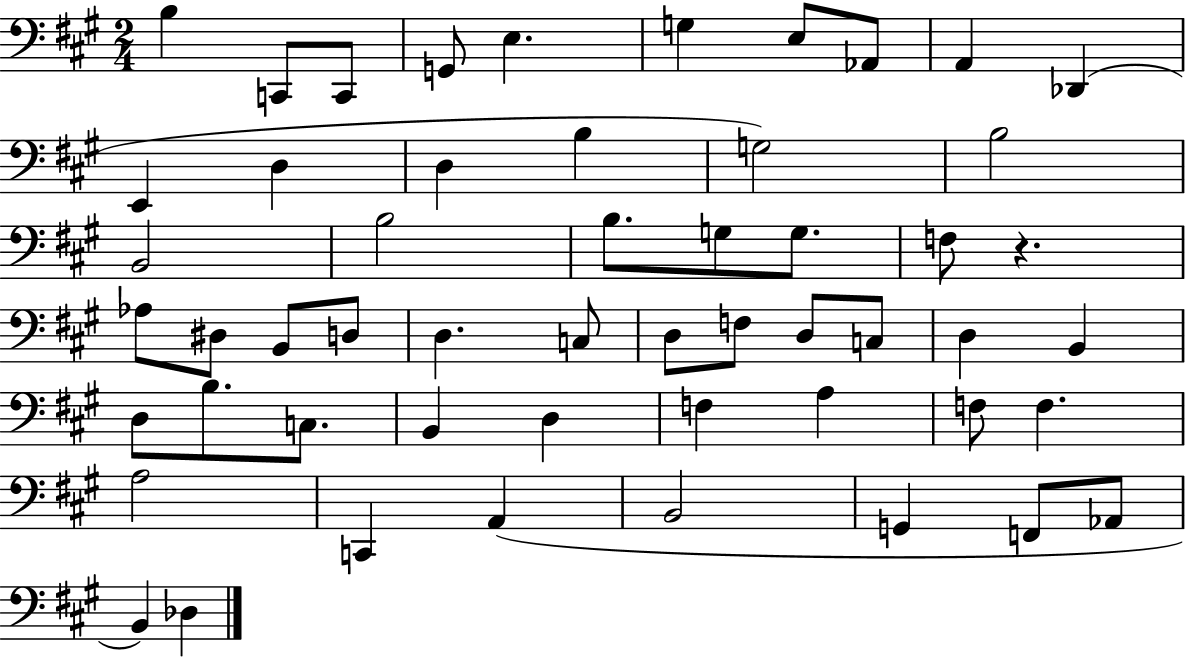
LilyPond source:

{
  \clef bass
  \numericTimeSignature
  \time 2/4
  \key a \major
  b4 c,8 c,8 | g,8 e4. | g4 e8 aes,8 | a,4 des,4( | \break e,4 d4 | d4 b4 | g2) | b2 | \break b,2 | b2 | b8. g8 g8. | f8 r4. | \break aes8 dis8 b,8 d8 | d4. c8 | d8 f8 d8 c8 | d4 b,4 | \break d8 b8. c8. | b,4 d4 | f4 a4 | f8 f4. | \break a2 | c,4 a,4( | b,2 | g,4 f,8 aes,8 | \break b,4) des4 | \bar "|."
}